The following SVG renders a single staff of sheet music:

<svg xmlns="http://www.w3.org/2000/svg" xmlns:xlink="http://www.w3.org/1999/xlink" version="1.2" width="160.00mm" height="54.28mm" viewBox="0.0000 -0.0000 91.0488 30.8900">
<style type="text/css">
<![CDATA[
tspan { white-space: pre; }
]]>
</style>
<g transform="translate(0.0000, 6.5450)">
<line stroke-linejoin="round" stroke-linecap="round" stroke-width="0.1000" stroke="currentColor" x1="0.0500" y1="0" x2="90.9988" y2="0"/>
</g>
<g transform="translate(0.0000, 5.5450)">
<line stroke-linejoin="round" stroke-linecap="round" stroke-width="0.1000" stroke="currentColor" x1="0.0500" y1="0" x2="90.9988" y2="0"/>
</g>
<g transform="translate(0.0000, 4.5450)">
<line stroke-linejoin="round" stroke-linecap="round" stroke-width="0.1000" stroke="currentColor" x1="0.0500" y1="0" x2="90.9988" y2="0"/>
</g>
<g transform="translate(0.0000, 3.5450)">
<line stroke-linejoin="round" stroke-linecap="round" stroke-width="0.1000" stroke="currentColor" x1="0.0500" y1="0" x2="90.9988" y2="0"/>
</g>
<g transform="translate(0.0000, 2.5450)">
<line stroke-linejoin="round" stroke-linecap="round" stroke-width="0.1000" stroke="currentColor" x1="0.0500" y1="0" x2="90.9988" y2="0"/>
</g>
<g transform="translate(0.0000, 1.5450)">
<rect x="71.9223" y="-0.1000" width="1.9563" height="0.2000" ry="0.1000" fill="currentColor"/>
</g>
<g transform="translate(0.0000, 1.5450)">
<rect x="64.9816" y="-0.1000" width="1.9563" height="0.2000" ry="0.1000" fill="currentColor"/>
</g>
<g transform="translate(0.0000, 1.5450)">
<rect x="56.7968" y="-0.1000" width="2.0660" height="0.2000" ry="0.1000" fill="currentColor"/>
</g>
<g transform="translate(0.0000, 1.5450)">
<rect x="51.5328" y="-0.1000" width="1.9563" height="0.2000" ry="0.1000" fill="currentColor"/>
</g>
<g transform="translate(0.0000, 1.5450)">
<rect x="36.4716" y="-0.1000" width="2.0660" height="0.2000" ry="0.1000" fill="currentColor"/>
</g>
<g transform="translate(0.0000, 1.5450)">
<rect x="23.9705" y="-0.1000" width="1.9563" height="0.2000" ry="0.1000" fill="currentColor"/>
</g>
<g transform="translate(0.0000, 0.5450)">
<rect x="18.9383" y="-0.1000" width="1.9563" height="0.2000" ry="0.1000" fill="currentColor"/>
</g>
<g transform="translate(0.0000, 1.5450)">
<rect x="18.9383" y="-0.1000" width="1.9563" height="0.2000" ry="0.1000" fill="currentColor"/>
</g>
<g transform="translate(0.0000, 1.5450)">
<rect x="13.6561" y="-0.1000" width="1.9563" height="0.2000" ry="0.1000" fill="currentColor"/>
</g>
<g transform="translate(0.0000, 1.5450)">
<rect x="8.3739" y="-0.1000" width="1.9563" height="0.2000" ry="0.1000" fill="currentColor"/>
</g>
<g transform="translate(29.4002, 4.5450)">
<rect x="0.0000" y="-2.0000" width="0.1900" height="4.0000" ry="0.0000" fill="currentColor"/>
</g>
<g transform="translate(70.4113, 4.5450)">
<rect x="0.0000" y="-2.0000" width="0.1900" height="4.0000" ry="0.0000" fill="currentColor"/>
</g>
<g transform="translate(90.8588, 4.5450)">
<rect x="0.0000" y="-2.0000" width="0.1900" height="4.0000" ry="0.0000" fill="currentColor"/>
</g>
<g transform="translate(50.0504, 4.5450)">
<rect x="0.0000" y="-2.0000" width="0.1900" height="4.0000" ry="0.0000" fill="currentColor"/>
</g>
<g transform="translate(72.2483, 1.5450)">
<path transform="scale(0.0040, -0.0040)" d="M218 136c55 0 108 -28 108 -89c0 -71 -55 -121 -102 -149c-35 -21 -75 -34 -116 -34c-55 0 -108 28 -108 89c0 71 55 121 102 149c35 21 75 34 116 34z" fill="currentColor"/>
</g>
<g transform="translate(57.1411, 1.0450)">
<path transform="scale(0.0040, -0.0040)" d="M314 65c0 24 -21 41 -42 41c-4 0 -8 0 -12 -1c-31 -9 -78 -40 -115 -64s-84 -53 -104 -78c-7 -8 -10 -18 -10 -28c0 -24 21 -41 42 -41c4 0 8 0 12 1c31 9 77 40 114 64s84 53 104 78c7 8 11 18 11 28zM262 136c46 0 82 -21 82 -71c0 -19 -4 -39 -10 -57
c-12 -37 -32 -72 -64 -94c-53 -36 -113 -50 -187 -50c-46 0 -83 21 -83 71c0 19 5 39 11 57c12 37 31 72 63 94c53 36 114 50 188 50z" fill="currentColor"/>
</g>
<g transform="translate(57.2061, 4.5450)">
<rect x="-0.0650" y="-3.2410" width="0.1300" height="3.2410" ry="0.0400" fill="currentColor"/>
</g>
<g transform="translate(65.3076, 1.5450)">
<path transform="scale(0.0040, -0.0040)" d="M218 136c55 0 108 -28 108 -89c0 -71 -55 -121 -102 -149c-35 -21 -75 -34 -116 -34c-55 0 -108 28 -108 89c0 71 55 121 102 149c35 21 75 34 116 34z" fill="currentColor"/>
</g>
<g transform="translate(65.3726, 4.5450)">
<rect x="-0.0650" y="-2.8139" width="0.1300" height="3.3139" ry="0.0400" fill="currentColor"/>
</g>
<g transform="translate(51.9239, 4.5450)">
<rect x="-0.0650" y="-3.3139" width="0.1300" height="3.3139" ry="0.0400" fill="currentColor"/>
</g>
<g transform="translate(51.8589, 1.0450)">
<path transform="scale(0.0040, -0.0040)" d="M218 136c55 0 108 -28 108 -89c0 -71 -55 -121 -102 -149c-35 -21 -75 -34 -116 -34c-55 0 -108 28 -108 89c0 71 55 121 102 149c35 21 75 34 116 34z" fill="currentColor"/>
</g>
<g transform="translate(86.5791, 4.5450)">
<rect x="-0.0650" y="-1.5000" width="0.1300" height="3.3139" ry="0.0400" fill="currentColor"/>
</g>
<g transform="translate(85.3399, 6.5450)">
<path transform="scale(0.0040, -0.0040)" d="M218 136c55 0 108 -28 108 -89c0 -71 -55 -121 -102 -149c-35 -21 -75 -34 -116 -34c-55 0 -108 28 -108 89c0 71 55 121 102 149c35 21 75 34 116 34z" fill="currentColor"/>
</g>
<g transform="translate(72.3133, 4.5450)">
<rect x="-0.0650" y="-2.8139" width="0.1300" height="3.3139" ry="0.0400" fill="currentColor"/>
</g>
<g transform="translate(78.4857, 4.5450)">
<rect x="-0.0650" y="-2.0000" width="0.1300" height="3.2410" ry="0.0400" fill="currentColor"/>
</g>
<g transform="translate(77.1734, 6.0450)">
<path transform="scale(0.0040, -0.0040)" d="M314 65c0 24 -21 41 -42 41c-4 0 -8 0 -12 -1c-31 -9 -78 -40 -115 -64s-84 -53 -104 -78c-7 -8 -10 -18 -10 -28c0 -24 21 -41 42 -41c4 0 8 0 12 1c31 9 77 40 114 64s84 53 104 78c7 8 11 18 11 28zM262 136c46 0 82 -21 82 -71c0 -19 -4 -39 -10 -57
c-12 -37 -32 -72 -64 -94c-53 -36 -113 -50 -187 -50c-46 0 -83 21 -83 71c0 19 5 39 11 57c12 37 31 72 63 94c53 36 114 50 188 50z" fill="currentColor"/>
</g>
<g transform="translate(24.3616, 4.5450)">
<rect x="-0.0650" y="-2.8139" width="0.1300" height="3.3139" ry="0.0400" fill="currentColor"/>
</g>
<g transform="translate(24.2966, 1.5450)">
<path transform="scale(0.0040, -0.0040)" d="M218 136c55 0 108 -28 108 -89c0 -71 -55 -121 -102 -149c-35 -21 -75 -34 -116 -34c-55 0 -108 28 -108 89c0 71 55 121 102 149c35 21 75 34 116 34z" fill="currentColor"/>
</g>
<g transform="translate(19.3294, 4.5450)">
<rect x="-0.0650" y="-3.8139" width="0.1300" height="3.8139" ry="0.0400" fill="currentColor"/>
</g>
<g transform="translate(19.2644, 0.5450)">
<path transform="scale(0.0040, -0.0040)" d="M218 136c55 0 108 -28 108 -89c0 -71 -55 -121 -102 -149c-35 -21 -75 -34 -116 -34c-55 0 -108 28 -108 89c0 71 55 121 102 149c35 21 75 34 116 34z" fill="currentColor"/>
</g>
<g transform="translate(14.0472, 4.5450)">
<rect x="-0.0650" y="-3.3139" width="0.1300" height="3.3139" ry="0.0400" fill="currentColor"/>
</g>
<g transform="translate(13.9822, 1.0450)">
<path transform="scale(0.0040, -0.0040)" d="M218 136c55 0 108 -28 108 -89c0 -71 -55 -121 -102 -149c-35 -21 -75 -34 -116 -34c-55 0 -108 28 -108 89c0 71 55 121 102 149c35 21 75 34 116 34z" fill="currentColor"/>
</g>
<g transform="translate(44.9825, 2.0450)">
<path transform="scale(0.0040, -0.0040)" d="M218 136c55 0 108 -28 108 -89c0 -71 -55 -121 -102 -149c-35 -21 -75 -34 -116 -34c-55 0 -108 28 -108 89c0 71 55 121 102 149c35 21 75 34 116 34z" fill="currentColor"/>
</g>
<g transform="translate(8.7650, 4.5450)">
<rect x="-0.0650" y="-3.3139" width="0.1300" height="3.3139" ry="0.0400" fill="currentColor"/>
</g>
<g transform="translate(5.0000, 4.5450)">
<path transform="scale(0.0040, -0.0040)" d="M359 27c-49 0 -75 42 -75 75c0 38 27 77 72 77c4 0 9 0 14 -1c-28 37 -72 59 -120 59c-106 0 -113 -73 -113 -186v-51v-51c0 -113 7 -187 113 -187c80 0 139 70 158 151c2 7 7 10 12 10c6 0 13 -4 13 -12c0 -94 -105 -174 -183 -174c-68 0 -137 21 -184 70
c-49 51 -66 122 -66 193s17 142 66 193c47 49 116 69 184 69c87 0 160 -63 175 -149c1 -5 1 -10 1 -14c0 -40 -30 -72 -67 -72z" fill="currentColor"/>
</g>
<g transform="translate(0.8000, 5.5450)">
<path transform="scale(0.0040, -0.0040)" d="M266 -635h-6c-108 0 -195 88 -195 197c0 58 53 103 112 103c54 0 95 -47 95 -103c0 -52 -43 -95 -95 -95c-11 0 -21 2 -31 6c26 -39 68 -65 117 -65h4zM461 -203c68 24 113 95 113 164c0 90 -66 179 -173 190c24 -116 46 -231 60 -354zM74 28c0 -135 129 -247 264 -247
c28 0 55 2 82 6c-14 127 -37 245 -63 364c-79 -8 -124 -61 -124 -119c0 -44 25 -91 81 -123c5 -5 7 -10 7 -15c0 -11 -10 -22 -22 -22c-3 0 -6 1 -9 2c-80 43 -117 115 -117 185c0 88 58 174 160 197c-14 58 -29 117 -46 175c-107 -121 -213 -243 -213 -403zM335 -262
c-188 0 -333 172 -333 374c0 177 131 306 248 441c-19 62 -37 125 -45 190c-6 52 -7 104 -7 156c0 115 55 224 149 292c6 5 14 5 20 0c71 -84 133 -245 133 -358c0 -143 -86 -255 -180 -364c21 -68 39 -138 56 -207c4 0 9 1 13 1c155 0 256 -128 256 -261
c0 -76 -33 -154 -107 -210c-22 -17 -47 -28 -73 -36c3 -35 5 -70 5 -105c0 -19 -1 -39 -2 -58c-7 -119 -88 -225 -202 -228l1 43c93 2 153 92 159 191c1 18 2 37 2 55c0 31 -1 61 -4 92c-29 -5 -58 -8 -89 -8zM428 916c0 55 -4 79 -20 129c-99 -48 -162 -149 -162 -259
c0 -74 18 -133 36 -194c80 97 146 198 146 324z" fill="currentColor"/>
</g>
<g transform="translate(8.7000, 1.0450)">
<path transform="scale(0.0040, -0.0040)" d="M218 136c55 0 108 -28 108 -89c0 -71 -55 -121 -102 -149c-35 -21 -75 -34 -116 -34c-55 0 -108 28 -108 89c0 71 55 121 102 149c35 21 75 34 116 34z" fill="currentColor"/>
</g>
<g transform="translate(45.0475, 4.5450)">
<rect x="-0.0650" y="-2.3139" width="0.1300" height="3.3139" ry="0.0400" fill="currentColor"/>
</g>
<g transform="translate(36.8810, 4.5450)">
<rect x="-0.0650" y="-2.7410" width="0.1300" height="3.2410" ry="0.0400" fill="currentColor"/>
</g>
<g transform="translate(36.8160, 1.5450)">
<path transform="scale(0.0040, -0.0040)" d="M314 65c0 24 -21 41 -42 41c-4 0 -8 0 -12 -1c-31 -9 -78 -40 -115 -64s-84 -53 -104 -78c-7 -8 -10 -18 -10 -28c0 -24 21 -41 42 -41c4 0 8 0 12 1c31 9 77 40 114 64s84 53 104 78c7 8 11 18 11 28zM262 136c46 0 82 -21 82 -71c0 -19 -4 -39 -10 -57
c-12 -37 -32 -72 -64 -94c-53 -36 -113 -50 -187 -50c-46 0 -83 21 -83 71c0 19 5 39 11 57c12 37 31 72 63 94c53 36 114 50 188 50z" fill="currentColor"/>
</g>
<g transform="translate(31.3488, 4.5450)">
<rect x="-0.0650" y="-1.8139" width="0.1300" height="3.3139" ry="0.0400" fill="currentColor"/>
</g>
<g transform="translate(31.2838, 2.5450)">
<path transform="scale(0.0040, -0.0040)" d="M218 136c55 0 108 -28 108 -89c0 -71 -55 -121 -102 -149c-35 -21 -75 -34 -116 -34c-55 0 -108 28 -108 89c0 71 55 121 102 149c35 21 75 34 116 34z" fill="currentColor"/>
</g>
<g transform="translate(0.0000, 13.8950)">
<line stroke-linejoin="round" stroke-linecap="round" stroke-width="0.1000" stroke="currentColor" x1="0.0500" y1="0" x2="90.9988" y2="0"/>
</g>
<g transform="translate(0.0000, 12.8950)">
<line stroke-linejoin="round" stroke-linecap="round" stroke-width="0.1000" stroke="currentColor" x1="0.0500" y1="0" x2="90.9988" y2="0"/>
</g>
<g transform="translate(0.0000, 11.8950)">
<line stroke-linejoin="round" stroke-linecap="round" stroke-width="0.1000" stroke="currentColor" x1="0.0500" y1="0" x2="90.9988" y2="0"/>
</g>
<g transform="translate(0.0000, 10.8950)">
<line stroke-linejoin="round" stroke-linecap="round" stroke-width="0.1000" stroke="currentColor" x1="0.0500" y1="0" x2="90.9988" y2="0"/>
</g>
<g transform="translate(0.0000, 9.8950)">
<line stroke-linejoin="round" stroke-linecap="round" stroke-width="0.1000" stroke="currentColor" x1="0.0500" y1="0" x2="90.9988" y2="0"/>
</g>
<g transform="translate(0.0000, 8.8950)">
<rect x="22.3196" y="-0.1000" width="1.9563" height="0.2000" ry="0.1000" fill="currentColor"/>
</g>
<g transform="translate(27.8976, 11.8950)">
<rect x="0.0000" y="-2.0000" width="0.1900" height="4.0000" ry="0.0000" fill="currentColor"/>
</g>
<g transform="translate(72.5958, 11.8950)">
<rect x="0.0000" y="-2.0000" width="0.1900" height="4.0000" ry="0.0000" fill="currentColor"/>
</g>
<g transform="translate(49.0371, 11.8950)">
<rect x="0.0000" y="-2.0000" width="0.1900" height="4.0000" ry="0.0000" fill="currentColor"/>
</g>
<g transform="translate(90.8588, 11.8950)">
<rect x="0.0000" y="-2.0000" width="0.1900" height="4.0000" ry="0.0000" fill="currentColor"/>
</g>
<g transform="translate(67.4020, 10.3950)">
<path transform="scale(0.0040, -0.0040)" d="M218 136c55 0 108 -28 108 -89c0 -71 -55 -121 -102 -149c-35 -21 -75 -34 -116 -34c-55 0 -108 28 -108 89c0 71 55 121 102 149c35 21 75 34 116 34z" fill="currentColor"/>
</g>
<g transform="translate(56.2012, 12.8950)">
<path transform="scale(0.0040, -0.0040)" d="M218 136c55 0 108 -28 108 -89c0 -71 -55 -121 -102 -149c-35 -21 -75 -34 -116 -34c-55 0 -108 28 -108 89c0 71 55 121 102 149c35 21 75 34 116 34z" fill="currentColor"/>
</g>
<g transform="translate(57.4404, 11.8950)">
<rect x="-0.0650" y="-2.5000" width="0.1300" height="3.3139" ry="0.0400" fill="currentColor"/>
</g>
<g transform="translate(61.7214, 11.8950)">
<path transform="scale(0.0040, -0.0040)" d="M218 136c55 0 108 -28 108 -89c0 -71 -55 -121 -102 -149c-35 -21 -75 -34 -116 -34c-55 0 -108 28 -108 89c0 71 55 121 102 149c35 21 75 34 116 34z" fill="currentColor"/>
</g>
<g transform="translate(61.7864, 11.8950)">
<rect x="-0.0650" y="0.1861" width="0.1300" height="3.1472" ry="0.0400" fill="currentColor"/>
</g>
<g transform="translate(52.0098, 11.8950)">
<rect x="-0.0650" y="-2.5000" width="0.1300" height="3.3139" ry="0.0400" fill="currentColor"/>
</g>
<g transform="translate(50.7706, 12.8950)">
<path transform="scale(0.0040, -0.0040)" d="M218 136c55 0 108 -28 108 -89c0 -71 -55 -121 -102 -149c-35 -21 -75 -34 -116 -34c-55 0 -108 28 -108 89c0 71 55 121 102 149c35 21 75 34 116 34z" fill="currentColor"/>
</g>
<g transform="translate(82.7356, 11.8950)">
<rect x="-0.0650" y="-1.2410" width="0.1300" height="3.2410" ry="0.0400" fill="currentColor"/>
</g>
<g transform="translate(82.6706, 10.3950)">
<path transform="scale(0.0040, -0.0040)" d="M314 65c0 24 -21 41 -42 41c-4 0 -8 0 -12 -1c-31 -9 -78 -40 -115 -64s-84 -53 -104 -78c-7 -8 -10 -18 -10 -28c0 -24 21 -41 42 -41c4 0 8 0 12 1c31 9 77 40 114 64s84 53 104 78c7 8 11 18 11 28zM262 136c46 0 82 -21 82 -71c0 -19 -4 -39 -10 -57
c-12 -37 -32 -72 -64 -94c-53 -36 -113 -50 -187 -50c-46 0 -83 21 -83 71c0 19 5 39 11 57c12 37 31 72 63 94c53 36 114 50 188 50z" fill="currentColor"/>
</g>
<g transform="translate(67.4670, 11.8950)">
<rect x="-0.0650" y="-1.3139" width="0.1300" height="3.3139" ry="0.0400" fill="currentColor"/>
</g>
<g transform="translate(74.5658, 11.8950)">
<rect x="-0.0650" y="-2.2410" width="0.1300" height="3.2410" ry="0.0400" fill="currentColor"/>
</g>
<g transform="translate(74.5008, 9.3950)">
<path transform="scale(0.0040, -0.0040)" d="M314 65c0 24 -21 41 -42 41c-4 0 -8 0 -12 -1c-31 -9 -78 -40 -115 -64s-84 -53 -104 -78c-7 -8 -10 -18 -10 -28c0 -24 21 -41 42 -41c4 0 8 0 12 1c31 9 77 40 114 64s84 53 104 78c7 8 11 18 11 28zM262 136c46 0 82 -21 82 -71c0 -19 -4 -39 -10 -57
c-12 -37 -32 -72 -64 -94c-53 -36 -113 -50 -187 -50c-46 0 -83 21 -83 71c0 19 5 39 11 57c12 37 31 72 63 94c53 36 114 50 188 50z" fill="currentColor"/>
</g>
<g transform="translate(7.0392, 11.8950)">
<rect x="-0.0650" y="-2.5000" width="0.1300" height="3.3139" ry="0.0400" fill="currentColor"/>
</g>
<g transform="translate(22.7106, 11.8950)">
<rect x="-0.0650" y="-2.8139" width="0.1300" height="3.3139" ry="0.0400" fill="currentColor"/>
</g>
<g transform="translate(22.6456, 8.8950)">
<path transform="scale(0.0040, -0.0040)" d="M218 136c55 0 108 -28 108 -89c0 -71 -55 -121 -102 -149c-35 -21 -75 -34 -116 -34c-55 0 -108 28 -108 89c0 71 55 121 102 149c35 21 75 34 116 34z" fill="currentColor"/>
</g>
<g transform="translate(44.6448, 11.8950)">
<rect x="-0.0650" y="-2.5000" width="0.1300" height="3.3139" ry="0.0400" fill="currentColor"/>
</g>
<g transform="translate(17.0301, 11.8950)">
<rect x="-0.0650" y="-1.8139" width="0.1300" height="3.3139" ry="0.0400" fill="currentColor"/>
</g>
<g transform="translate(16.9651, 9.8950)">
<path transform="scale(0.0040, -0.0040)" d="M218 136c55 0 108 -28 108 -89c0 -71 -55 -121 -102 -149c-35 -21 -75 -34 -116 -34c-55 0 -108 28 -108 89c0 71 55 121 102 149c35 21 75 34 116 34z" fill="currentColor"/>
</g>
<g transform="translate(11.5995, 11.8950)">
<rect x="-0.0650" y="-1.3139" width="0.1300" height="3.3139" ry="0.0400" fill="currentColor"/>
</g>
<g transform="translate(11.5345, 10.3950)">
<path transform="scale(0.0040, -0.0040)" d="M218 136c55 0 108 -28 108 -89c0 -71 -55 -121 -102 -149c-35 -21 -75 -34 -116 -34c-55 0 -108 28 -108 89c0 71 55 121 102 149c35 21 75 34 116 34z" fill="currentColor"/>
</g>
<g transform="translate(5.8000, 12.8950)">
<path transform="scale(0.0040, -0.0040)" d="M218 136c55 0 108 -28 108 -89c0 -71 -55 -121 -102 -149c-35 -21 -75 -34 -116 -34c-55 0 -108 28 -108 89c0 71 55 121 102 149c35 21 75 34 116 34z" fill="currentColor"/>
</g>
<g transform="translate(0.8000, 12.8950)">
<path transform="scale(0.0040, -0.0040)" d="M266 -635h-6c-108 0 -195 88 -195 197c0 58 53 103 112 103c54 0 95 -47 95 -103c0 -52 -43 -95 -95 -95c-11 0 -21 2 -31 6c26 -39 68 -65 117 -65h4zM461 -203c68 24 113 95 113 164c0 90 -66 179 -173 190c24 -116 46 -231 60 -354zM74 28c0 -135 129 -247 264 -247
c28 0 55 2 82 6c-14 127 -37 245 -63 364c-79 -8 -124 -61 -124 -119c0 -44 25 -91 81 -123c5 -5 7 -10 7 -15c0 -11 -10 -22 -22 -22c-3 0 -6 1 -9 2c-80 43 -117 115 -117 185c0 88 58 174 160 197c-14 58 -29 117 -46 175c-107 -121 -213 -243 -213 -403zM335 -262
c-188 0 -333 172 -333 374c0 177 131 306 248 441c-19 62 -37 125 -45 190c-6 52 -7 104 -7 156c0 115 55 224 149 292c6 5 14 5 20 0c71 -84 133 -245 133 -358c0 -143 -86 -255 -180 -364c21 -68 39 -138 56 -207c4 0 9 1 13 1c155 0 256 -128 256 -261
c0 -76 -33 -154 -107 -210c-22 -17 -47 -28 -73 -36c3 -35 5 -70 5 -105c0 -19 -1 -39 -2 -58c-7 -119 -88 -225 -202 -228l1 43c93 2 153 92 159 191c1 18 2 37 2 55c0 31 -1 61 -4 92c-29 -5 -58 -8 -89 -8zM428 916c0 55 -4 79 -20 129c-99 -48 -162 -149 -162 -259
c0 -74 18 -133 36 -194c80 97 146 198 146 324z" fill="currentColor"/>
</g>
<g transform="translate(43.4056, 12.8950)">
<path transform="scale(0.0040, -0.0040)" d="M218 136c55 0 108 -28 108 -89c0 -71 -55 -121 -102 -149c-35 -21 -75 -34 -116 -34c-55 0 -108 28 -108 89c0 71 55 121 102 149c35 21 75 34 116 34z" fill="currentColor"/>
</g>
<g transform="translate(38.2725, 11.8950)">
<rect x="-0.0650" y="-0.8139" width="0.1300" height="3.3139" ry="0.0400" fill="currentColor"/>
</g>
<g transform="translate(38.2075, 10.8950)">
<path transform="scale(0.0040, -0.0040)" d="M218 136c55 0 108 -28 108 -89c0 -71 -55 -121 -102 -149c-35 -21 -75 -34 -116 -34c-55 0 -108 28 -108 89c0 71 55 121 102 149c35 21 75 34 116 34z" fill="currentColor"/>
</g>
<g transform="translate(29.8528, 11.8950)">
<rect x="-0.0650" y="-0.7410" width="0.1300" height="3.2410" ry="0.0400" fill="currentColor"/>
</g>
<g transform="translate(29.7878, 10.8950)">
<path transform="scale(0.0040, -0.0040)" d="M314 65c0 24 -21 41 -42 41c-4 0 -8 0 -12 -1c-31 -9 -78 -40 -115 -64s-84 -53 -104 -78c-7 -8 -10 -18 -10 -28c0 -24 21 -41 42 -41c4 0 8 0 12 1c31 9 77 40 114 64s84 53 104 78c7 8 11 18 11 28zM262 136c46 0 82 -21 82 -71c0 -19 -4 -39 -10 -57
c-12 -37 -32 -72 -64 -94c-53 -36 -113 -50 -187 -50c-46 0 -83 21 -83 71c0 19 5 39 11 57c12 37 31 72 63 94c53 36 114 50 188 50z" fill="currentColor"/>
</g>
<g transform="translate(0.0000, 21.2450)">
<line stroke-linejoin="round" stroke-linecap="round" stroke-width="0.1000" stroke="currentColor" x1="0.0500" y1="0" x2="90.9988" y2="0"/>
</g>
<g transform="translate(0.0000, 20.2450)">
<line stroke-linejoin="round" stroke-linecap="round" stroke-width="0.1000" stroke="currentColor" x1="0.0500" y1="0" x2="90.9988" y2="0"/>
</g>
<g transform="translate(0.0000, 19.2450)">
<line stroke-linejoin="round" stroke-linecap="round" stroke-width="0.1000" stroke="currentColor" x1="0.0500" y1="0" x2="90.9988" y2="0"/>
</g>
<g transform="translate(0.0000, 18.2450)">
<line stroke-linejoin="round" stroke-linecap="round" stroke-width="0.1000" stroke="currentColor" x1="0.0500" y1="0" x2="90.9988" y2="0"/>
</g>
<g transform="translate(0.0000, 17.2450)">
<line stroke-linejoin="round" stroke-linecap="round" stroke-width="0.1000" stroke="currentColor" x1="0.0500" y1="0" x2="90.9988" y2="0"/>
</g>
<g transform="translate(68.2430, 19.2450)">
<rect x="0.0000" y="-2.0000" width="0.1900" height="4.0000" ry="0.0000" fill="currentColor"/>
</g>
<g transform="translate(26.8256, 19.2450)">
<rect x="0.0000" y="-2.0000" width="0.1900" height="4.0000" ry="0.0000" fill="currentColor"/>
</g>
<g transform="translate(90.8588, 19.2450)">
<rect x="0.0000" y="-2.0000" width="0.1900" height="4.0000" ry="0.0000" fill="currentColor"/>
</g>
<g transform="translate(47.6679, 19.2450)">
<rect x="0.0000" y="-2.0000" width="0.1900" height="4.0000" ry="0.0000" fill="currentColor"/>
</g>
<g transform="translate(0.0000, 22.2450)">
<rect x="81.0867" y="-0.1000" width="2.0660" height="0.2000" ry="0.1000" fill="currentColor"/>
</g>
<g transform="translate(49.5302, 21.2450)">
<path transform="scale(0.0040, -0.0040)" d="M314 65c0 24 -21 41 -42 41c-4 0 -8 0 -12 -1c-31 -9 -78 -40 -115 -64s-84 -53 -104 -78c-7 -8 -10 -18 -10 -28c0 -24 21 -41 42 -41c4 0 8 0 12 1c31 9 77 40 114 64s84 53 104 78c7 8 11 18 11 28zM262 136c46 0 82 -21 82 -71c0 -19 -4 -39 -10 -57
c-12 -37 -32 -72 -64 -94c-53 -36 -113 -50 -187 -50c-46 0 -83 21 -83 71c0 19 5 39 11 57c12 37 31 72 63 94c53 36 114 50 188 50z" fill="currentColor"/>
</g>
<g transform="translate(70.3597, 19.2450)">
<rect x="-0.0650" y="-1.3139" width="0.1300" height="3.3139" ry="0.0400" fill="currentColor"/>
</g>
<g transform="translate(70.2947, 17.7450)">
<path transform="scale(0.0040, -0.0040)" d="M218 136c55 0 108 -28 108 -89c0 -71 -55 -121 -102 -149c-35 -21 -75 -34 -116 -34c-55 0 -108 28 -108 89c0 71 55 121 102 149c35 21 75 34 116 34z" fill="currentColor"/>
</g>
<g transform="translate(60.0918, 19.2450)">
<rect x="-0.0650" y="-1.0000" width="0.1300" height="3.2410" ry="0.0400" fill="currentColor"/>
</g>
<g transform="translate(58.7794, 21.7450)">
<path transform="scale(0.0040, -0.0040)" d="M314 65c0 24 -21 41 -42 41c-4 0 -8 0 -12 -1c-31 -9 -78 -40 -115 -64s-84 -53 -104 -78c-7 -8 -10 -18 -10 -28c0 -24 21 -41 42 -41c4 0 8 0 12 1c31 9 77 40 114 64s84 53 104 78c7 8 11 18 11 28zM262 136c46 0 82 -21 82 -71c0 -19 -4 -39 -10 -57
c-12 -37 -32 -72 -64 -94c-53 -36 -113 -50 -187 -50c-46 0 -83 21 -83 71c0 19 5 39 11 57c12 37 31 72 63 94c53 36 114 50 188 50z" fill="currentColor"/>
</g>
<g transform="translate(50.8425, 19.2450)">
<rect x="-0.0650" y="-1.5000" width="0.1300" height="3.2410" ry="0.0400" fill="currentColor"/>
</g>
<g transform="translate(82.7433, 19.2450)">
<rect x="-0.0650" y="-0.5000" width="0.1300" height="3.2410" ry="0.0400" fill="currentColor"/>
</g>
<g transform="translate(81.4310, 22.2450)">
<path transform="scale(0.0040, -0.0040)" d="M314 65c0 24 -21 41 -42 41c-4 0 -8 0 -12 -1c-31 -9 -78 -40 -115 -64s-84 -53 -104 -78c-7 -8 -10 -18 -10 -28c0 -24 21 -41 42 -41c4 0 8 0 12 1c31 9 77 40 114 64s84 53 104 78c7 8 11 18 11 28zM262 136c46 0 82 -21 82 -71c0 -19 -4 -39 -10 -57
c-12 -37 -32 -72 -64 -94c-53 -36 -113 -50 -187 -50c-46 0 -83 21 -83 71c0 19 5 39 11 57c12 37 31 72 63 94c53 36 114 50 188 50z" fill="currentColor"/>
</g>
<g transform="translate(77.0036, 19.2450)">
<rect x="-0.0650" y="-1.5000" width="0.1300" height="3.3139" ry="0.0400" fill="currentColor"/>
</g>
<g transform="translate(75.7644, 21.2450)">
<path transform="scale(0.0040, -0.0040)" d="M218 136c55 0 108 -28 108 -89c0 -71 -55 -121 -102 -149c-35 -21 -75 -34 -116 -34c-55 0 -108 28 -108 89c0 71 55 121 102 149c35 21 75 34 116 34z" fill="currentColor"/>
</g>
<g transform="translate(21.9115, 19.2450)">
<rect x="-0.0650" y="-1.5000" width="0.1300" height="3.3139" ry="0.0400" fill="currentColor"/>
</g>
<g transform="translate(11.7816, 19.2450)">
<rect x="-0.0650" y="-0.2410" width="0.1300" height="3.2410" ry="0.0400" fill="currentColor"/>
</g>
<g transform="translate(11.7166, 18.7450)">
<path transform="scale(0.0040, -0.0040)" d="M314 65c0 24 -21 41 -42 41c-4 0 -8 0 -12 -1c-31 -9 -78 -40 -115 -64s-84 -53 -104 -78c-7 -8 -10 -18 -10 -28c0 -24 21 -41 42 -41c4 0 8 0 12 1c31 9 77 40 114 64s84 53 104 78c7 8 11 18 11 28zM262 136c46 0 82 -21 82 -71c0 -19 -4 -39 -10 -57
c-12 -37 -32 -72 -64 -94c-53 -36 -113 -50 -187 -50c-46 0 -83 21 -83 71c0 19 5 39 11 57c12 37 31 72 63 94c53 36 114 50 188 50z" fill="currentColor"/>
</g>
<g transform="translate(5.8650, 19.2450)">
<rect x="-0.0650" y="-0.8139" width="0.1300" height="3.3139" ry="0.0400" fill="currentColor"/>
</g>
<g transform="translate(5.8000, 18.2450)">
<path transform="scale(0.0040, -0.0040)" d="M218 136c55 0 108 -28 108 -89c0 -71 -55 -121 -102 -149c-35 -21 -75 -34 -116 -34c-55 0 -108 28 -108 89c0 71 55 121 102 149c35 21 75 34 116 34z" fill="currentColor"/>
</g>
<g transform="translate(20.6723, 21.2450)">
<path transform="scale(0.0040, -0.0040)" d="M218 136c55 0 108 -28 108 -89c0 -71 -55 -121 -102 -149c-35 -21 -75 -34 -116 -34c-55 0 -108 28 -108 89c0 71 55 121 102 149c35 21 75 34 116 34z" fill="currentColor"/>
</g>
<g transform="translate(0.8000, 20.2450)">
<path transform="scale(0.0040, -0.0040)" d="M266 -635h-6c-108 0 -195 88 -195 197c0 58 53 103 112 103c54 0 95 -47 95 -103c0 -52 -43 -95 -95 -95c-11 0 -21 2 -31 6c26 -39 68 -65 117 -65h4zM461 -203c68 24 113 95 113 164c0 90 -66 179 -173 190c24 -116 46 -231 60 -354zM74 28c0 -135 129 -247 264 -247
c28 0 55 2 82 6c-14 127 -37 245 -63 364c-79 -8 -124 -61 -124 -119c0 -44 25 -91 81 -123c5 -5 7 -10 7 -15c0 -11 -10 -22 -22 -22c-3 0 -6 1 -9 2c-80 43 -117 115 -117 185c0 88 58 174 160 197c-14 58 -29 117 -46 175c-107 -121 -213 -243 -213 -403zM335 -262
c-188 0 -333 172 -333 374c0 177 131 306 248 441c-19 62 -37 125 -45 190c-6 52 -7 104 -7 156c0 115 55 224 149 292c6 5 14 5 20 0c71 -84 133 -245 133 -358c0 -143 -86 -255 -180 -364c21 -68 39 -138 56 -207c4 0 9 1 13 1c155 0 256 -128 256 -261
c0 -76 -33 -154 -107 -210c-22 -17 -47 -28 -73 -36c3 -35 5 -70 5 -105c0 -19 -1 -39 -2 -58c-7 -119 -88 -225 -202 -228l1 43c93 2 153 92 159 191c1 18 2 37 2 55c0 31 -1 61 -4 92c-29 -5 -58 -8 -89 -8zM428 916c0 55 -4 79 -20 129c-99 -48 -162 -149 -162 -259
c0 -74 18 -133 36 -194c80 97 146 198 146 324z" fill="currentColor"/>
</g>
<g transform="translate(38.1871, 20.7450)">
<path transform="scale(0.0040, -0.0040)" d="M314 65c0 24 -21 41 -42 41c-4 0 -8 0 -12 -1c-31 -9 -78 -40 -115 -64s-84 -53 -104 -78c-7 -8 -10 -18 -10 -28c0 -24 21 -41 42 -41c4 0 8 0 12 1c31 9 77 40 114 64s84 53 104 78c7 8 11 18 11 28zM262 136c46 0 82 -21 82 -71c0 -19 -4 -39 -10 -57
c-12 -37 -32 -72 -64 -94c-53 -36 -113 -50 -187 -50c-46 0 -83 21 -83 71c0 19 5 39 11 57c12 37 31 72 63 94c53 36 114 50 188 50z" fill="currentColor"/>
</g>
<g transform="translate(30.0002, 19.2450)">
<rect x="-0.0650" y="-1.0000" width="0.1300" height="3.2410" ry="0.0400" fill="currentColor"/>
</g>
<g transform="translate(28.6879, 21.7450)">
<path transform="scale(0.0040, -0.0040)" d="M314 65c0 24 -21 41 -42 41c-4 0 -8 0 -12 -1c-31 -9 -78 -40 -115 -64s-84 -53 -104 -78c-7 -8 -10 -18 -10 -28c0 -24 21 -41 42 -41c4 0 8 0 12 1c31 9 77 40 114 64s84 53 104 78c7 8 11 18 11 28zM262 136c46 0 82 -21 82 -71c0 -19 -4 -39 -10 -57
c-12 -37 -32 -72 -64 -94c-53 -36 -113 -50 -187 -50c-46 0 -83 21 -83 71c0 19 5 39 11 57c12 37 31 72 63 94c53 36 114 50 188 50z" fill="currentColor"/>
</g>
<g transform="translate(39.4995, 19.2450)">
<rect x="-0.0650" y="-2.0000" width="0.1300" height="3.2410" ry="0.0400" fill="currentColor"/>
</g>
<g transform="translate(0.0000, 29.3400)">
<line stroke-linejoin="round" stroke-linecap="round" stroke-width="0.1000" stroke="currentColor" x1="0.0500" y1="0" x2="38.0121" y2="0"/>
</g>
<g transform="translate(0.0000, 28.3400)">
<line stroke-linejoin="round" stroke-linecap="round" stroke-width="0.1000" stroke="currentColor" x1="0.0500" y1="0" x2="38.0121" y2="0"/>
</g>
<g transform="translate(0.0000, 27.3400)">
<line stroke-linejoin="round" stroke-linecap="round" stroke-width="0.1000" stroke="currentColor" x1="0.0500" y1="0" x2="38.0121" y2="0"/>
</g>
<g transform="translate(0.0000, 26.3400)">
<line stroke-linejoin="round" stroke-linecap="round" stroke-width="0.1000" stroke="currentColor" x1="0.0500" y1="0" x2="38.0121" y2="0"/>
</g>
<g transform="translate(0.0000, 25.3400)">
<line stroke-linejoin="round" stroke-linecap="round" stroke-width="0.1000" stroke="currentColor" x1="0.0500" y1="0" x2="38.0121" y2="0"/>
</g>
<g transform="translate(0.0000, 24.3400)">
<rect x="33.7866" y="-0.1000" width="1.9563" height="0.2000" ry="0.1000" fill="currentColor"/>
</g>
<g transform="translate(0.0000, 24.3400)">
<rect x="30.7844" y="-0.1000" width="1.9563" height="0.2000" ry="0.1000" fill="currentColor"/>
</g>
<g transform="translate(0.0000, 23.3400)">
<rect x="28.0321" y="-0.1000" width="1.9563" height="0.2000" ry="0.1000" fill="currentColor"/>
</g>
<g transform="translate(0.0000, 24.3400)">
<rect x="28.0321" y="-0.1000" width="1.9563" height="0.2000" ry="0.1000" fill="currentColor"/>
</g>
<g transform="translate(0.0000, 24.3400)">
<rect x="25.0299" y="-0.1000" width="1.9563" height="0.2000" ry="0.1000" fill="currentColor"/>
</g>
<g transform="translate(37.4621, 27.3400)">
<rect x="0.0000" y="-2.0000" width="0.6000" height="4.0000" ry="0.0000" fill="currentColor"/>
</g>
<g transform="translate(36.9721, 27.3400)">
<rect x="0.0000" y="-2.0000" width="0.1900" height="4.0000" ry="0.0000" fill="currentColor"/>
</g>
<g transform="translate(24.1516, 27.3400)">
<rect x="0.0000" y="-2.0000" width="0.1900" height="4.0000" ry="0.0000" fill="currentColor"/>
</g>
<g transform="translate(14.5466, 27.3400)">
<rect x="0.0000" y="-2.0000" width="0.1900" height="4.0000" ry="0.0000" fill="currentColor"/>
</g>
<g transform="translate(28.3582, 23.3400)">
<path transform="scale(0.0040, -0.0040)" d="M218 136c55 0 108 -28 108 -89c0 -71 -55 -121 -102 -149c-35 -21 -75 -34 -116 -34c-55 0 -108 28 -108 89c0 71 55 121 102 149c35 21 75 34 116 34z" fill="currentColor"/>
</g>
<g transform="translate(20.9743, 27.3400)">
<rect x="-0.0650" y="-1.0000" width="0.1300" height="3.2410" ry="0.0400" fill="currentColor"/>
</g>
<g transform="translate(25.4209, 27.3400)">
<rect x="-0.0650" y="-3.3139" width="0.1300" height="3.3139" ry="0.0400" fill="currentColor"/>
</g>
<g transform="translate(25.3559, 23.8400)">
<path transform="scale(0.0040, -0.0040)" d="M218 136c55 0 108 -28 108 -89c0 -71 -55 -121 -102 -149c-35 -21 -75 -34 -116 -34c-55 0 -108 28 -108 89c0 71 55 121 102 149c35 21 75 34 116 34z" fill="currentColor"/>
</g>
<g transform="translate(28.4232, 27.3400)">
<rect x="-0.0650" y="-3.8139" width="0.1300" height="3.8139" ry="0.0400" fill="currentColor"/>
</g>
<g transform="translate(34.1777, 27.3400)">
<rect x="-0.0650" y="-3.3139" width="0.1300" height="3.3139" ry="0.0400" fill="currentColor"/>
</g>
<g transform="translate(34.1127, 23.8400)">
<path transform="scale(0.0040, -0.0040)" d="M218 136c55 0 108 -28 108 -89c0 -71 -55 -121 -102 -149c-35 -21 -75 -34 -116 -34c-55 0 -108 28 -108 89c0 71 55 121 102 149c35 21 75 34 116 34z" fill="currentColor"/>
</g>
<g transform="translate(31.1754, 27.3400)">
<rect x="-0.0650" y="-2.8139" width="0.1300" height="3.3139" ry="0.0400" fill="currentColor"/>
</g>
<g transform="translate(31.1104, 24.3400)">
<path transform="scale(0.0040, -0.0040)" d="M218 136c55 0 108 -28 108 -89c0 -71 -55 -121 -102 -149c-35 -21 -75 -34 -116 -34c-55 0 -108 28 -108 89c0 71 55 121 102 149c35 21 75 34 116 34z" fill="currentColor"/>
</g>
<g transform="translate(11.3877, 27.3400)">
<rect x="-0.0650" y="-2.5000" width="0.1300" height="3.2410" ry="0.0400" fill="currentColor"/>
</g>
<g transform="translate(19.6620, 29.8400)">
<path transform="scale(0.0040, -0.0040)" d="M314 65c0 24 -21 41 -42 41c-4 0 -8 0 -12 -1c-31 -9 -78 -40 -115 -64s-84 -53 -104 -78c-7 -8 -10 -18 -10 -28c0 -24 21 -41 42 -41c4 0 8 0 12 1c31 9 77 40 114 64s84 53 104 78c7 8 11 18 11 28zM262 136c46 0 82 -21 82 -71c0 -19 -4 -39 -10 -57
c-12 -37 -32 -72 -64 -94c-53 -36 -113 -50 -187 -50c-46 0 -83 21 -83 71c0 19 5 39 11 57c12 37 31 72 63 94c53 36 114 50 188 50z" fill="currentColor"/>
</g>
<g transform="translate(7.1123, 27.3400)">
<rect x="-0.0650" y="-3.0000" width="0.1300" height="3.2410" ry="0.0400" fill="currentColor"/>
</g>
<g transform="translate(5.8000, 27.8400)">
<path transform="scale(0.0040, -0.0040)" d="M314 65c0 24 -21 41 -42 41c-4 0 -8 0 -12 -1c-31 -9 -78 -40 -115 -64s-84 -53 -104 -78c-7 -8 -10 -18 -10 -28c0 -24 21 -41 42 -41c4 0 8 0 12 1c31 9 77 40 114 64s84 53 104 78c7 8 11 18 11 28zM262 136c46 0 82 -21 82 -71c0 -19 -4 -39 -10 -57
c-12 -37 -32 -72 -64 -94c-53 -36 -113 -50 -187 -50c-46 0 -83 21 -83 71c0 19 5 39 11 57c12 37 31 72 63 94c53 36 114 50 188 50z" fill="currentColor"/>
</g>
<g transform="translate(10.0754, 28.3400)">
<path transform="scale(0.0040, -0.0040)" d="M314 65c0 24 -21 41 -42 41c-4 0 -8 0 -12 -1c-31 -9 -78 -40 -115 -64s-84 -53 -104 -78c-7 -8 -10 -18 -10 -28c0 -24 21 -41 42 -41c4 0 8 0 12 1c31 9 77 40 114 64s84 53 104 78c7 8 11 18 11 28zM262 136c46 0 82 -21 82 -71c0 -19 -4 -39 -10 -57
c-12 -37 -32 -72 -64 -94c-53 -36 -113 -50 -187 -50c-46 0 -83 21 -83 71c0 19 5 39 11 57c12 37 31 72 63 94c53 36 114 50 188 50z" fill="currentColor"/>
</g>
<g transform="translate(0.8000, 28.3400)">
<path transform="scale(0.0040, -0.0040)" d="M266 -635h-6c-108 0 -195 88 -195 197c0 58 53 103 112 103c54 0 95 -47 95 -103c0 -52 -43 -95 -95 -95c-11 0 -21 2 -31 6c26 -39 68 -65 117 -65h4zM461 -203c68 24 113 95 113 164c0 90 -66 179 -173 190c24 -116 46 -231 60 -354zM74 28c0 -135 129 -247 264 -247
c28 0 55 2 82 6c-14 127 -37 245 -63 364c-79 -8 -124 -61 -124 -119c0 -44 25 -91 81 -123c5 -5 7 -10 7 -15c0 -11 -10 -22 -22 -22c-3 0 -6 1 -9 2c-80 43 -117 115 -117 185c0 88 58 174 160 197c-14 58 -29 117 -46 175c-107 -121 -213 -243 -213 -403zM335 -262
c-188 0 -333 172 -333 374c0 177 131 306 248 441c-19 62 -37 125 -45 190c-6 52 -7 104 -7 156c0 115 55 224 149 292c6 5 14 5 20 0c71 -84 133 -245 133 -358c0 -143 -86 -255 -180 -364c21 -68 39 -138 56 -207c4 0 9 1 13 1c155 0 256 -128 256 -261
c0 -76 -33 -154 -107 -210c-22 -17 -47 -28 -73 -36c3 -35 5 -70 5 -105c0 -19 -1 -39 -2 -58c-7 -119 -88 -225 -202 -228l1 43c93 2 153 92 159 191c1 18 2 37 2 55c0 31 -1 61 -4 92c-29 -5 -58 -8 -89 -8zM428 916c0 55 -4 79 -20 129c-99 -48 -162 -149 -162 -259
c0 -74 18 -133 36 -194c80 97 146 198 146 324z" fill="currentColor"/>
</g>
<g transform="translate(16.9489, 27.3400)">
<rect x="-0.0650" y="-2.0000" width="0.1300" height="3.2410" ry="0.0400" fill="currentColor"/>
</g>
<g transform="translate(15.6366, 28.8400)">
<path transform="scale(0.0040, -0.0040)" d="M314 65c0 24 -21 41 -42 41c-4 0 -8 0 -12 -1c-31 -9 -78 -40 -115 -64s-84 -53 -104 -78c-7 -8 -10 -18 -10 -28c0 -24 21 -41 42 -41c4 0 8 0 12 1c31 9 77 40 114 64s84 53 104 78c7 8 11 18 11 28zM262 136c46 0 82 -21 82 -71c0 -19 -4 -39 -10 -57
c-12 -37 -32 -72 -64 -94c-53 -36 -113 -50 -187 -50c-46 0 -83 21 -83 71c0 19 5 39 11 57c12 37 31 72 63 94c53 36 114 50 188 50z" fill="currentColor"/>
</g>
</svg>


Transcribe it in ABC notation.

X:1
T:
M:C
L:1/8
K:C
b2 b2 c'2 a2 | f2 a4 g2 | b2 b4 a2 | a2 F4 E2 |
G2 e2 f2 a2 | d4 d2 G2 | G2 G2 B2 e2 | g4 e4 |
d2 c4 E2 | D4 F4 | E4 D4 | e2 E2 C4 |
A4 G4 | F4 D4 | b2 c'2 a2 b2 |]